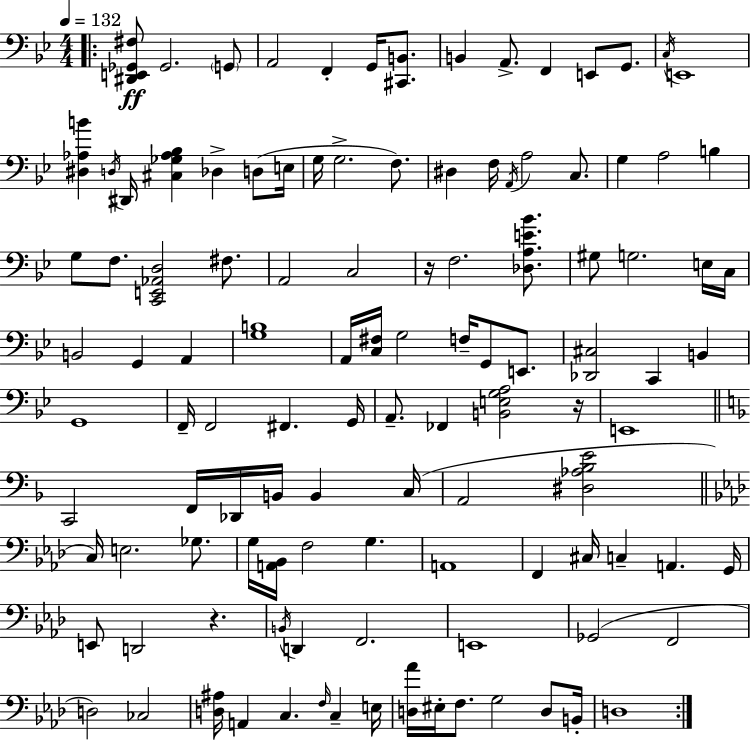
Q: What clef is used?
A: bass